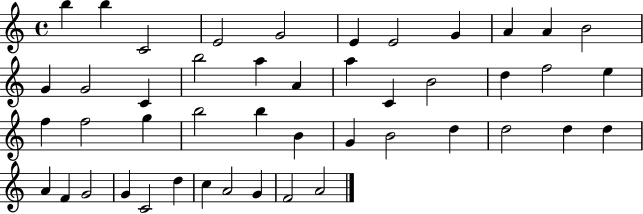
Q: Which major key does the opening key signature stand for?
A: C major